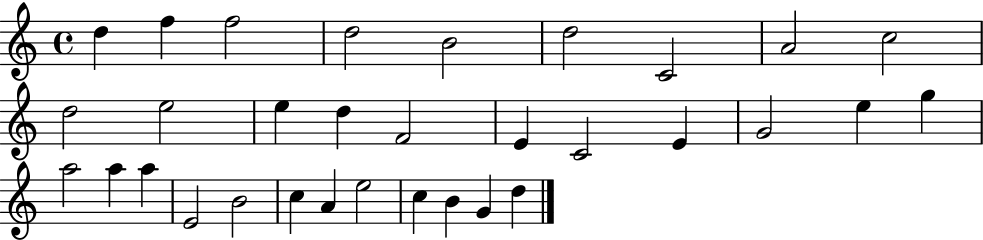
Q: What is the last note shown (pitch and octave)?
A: D5